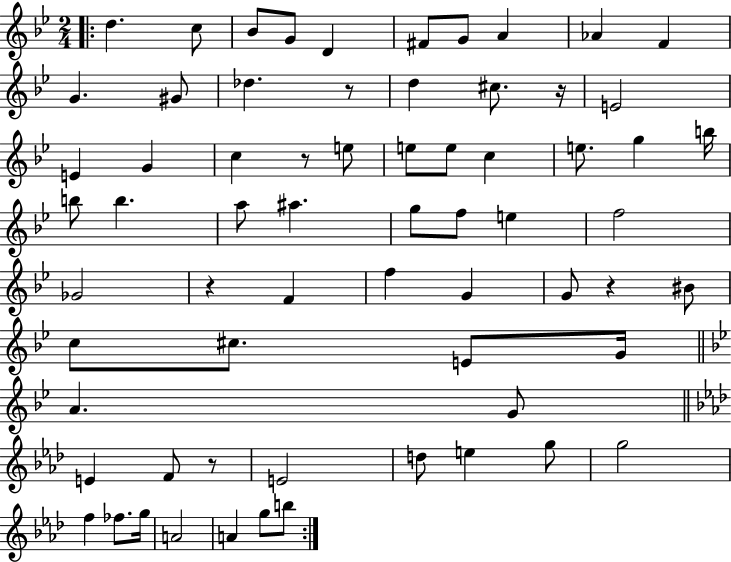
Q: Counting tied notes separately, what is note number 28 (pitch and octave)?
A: B5